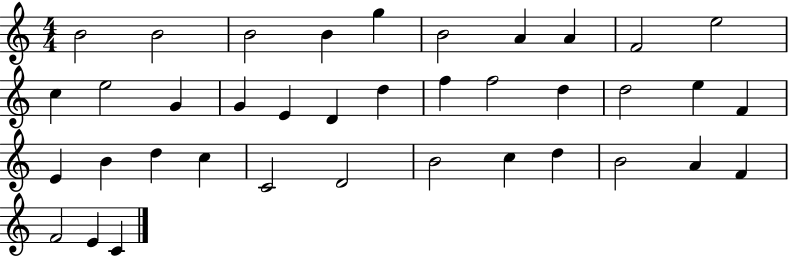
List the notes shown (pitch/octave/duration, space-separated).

B4/h B4/h B4/h B4/q G5/q B4/h A4/q A4/q F4/h E5/h C5/q E5/h G4/q G4/q E4/q D4/q D5/q F5/q F5/h D5/q D5/h E5/q F4/q E4/q B4/q D5/q C5/q C4/h D4/h B4/h C5/q D5/q B4/h A4/q F4/q F4/h E4/q C4/q